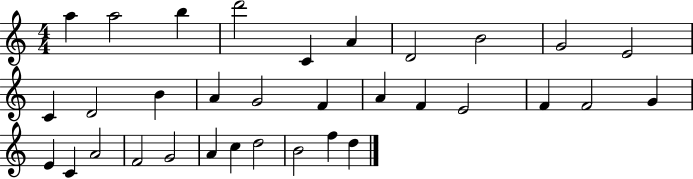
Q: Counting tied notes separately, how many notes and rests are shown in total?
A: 33